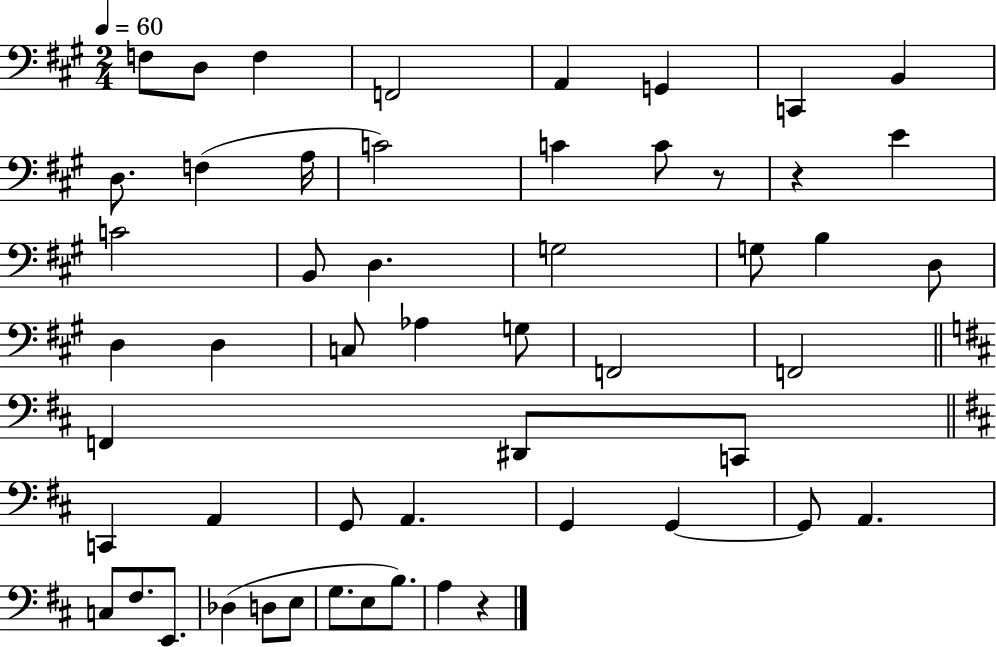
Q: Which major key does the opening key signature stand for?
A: A major